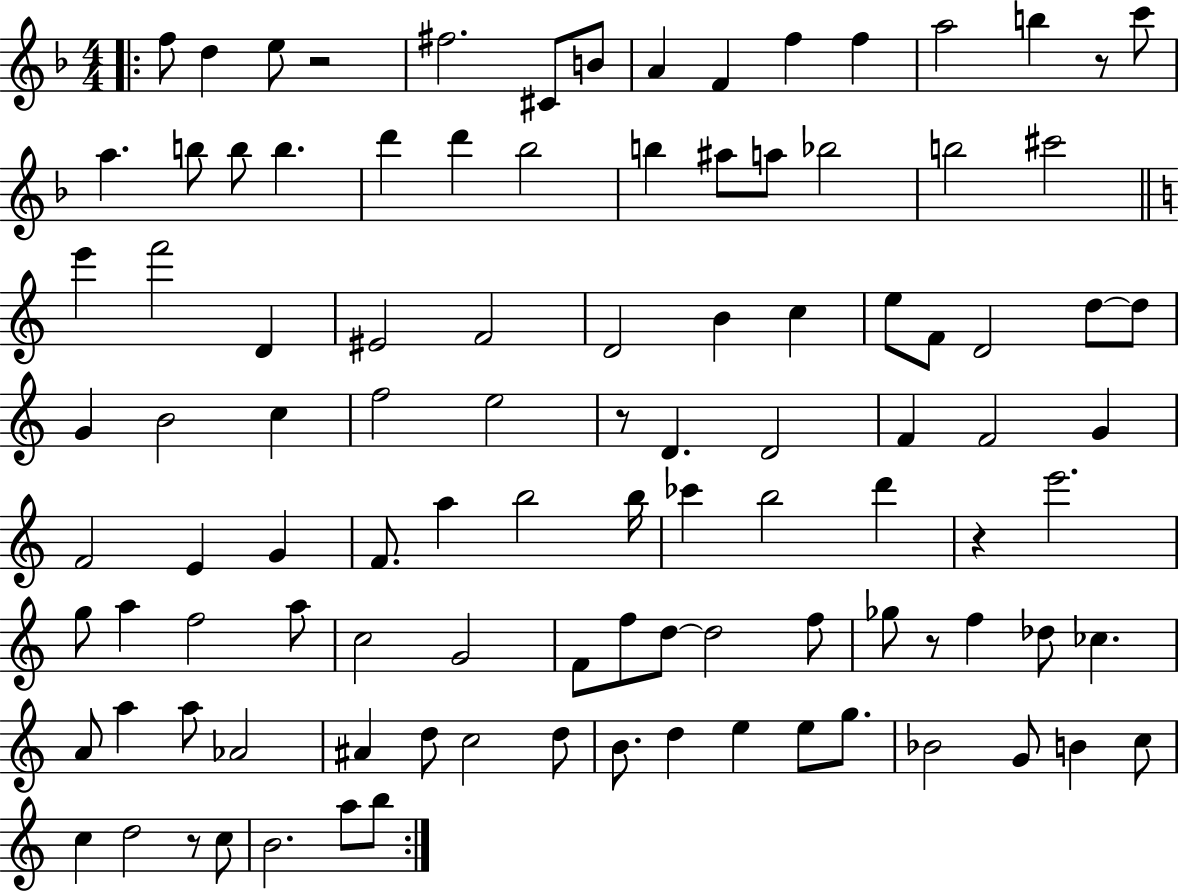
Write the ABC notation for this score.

X:1
T:
M:4/4
L:1/8
K:F
|: f d2 e z4 | ^f6 ^C =B | A2 F2 f2 f2 | a4 =b2 z c' |
a3 =b =b =b3 | d'2 d'2 b4 | =b2 ^a =a _b4 | =b4 ^c'4 ||
K:C
e'2 f'4 D2 | ^E4 F4 | D4 B2 c2 | e F D4 d- d |
G2 B4 c2 | f4 e4 | z D3 D4 | F2 F4 G2 |
F4 E2 G2 | F3/2 a2 b4 b/2 | _c'2 b4 d'2 | z2 e'6 |
g a2 f4 a | c4 G4 | F f d- d4 f | _g z f2 _d _c3 |
A a2 a _A4 | ^A2 d c4 d | B3/2 d2 e2 e g3/2 | _B4 G =B2 c |
c2 d4 z c | B6 a b :|